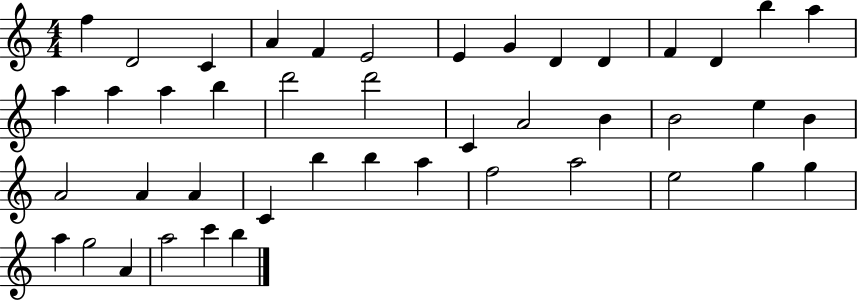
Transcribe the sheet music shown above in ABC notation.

X:1
T:
M:4/4
L:1/8
K:C
f2 D4 C2 | A2 F2 E4 | E2 G2 D2 D2 | F2 D2 b2 a2 |
a2 a2 a2 b2 | d'4 d'4 | C2 A4 B2 | B4 e2 B2 |
A4 A2 A2 | C2 b2 b2 a2 | f4 a4 | e4 g2 g2 |
a2 g4 A2 | a4 c'2 b2 |]